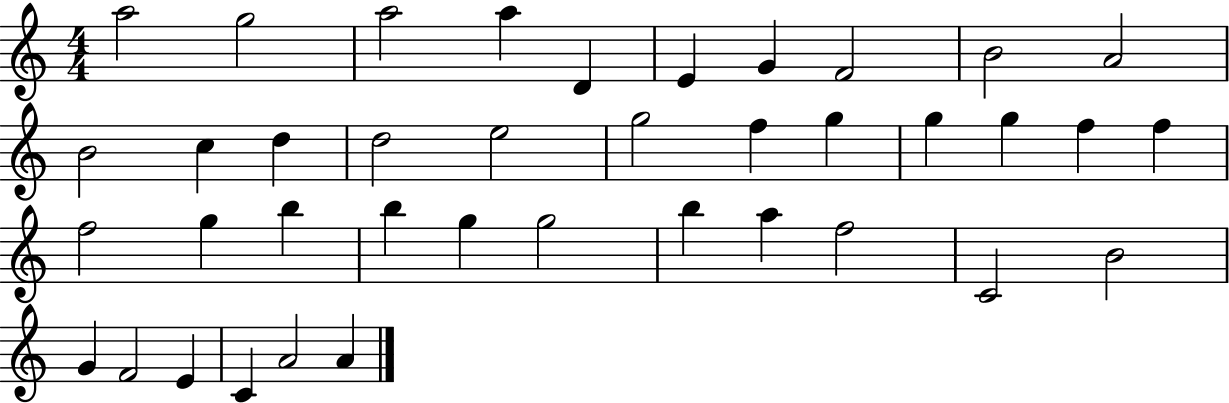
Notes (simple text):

A5/h G5/h A5/h A5/q D4/q E4/q G4/q F4/h B4/h A4/h B4/h C5/q D5/q D5/h E5/h G5/h F5/q G5/q G5/q G5/q F5/q F5/q F5/h G5/q B5/q B5/q G5/q G5/h B5/q A5/q F5/h C4/h B4/h G4/q F4/h E4/q C4/q A4/h A4/q